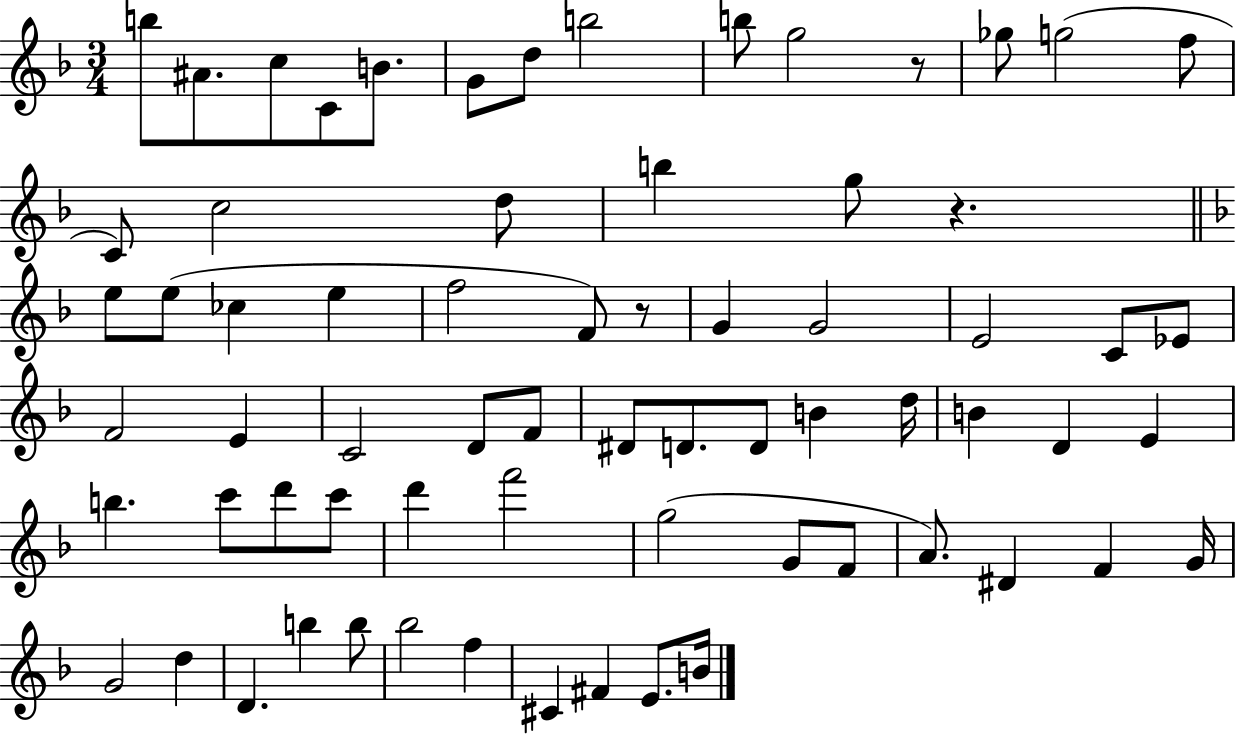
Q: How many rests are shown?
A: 3